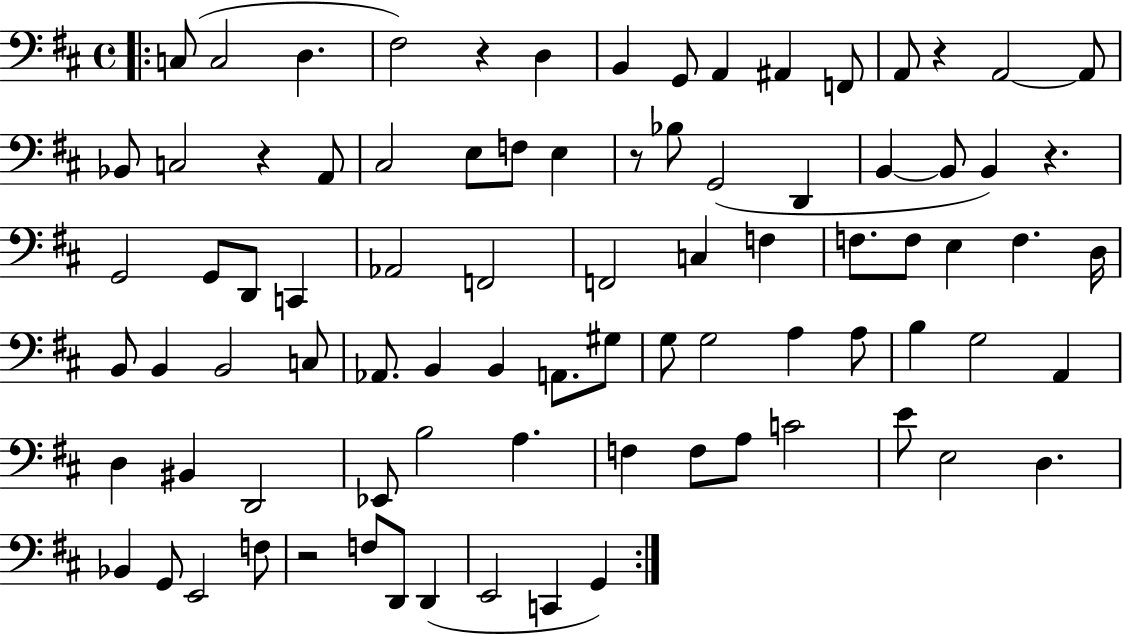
C3/e C3/h D3/q. F#3/h R/q D3/q B2/q G2/e A2/q A#2/q F2/e A2/e R/q A2/h A2/e Bb2/e C3/h R/q A2/e C#3/h E3/e F3/e E3/q R/e Bb3/e G2/h D2/q B2/q B2/e B2/q R/q. G2/h G2/e D2/e C2/q Ab2/h F2/h F2/h C3/q F3/q F3/e. F3/e E3/q F3/q. D3/s B2/e B2/q B2/h C3/e Ab2/e. B2/q B2/q A2/e. G#3/e G3/e G3/h A3/q A3/e B3/q G3/h A2/q D3/q B#2/q D2/h Eb2/e B3/h A3/q. F3/q F3/e A3/e C4/h E4/e E3/h D3/q. Bb2/q G2/e E2/h F3/e R/h F3/e D2/e D2/q E2/h C2/q G2/q